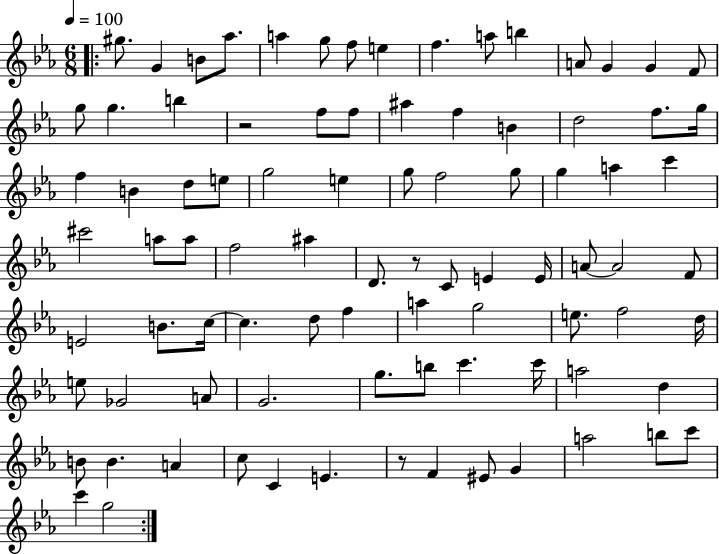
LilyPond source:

{
  \clef treble
  \numericTimeSignature
  \time 6/8
  \key ees \major
  \tempo 4 = 100
  \repeat volta 2 { \bar ".|:" gis''8. g'4 b'8 aes''8. | a''4 g''8 f''8 e''4 | f''4. a''8 b''4 | a'8 g'4 g'4 f'8 | \break g''8 g''4. b''4 | r2 f''8 f''8 | ais''4 f''4 b'4 | d''2 f''8. g''16 | \break f''4 b'4 d''8 e''8 | g''2 e''4 | g''8 f''2 g''8 | g''4 a''4 c'''4 | \break cis'''2 a''8 a''8 | f''2 ais''4 | d'8. r8 c'8 e'4 e'16 | a'8~ a'2 f'8 | \break e'2 b'8. c''16~ | c''4. d''8 f''4 | a''4 g''2 | e''8. f''2 d''16 | \break e''8 ges'2 a'8 | g'2. | g''8. b''8 c'''4. c'''16 | a''2 d''4 | \break b'8 b'4. a'4 | c''8 c'4 e'4. | r8 f'4 eis'8 g'4 | a''2 b''8 c'''8 | \break c'''4 g''2 | }
}